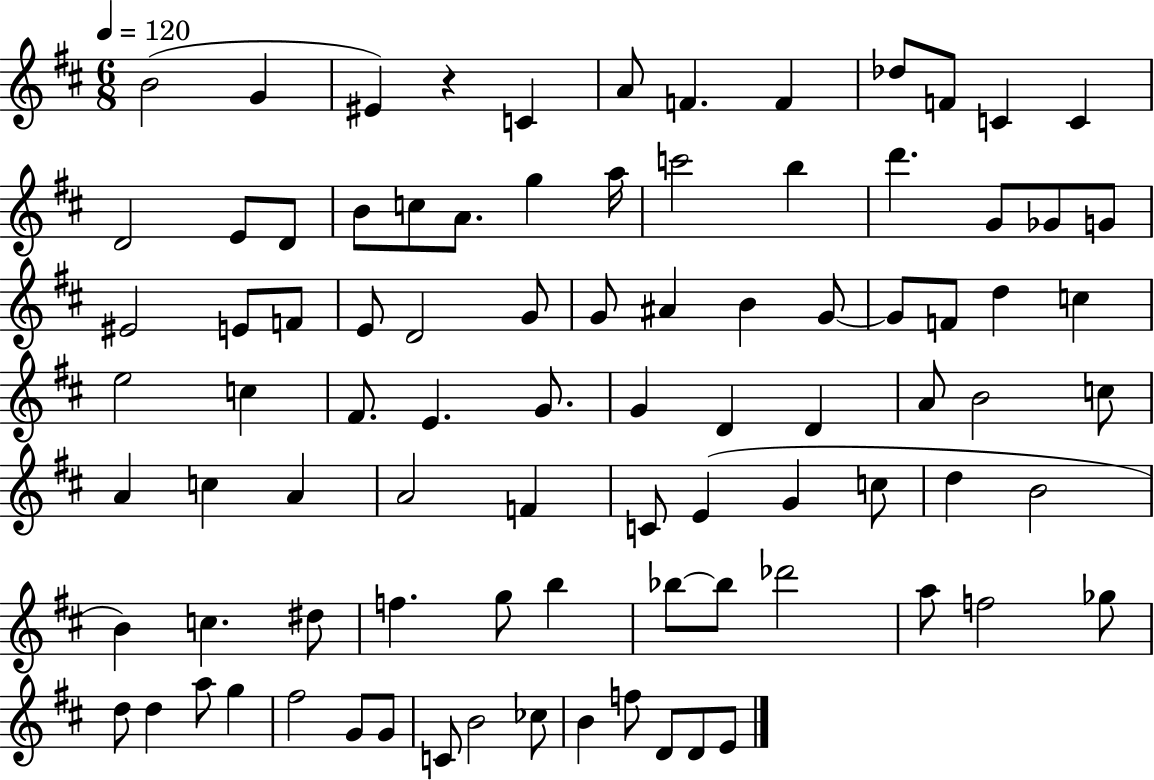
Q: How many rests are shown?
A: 1